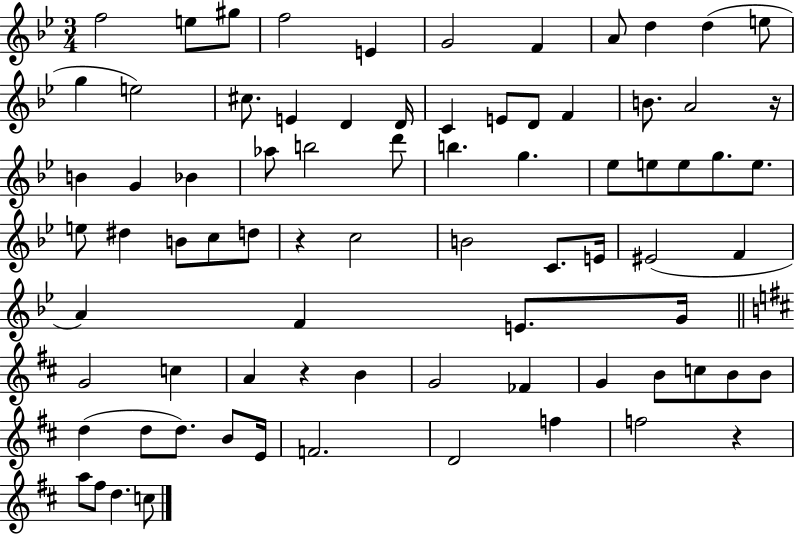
X:1
T:
M:3/4
L:1/8
K:Bb
f4 =e ^g | f4 =E2 | G4 F2 | A d2 (d2 =e |
g2 =e4) | ^c3/2 =E2 D2 D/2 | C2 =E D F2 | =B3/2 A4 z/2 |
=B2 G2 _B2 | _a =b4 d' | =b3 g3 | e =e =e g3/2 =e3/2 |
=e ^d2 =B c =d | z2 c4 | =B4 C3/2 =E/2 | (^E4 F2 |
A2) F2 =E3/2 G/2 ||
K:Bm
G4 =c2 | A2 z2 B2 | G4 _F2 | G2 B =c B B |
(d2 d d3/2) B E/2 | =F6 | D4 =f2 | =f4 z2 |
a f d3 =c |]